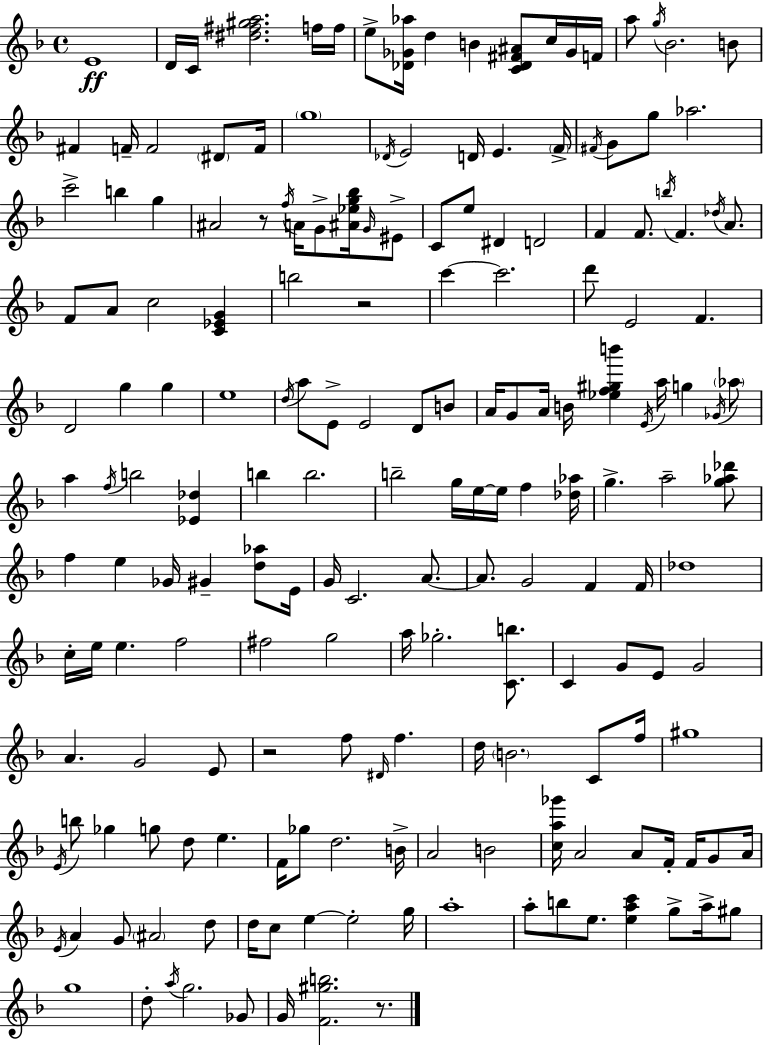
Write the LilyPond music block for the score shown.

{
  \clef treble
  \time 4/4
  \defaultTimeSignature
  \key d \minor
  e'1\ff | d'16 c'16 <dis'' fis'' gis'' a''>2. f''16 f''16 | e''8-> <des' ges' aes''>16 d''4 b'4 <c' des' fis' ais'>8 c''16 ges'16 f'16 | a''8 \acciaccatura { g''16 } bes'2. b'8 | \break fis'4 f'16-- f'2 \parenthesize dis'8 f'16 | \parenthesize g''1 | \acciaccatura { des'16 } e'2 d'16 e'4. \parenthesize f'16-> | \acciaccatura { fis'16 } g'8 g''8 aes''2. | \break c'''2-> b''4 g''4 | ais'2 r8 \acciaccatura { f''16 } a'16 g'8-> <ais' ees'' g'' bes''>16 \grace { g'16 } eis'8-> | c'8 e''8 dis'4 d'2 | f'4 f'8. \acciaccatura { b''16 } f'4. \acciaccatura { des''16 } a'8. | \break f'8 a'8 c''2 <c' ees' g'>4 | b''2 r2 | c'''4~ c'''2. | d'''8 e'2 f'4. | \break d'2 g''4 g''4 | e''1 | \acciaccatura { d''16 } a''8 e'8-> e'2 d'8 b'8 | a'16 g'8 a'16 b'16 <ees'' f'' gis'' b'''>4 \acciaccatura { e'16 } a''16 g''4 \acciaccatura { ges'16 } \parenthesize aes''8 | \break a''4 \acciaccatura { f''16 } b''2 <ees' des''>4 | b''4 b''2. | b''2-- g''16 e''16~ e''16 f''4 <des'' aes''>16 | g''4.-> a''2-- <g'' aes'' des'''>8 | \break f''4 e''4 ges'16 gis'4-- <d'' aes''>8 e'16 | g'16 c'2. a'8.~ | a'8. g'2 f'4 f'16 | des''1 | \break c''16-. e''16 e''4. f''2 | fis''2 g''2 | a''16 ges''2.-. <c' b''>8. | c'4 g'8 e'8 g'2 | \break a'4. g'2 e'8 | r2 f''8 \grace { dis'16 } f''4. | d''16 \parenthesize b'2. c'8 f''16 | gis''1 | \break \acciaccatura { e'16 } b''8 ges''4 g''8 d''8 e''4. | f'16 ges''8 d''2. b'16-> | a'2 b'2 | <c'' a'' ges'''>16 a'2 a'8 f'16-. f'16 g'8 a'16 | \break \acciaccatura { e'16 } a'4 g'8 \parenthesize ais'2 d''8 | d''16 c''8 e''4~ e''2-. g''16 | a''1-. | a''8-. b''8 e''8. <e'' a'' c'''>4 g''8-> a''16-> gis''8 | \break g''1 | d''8-. \acciaccatura { a''16 } g''2. ges'8 | g'16 <f' gis'' b''>2. r8. | \bar "|."
}